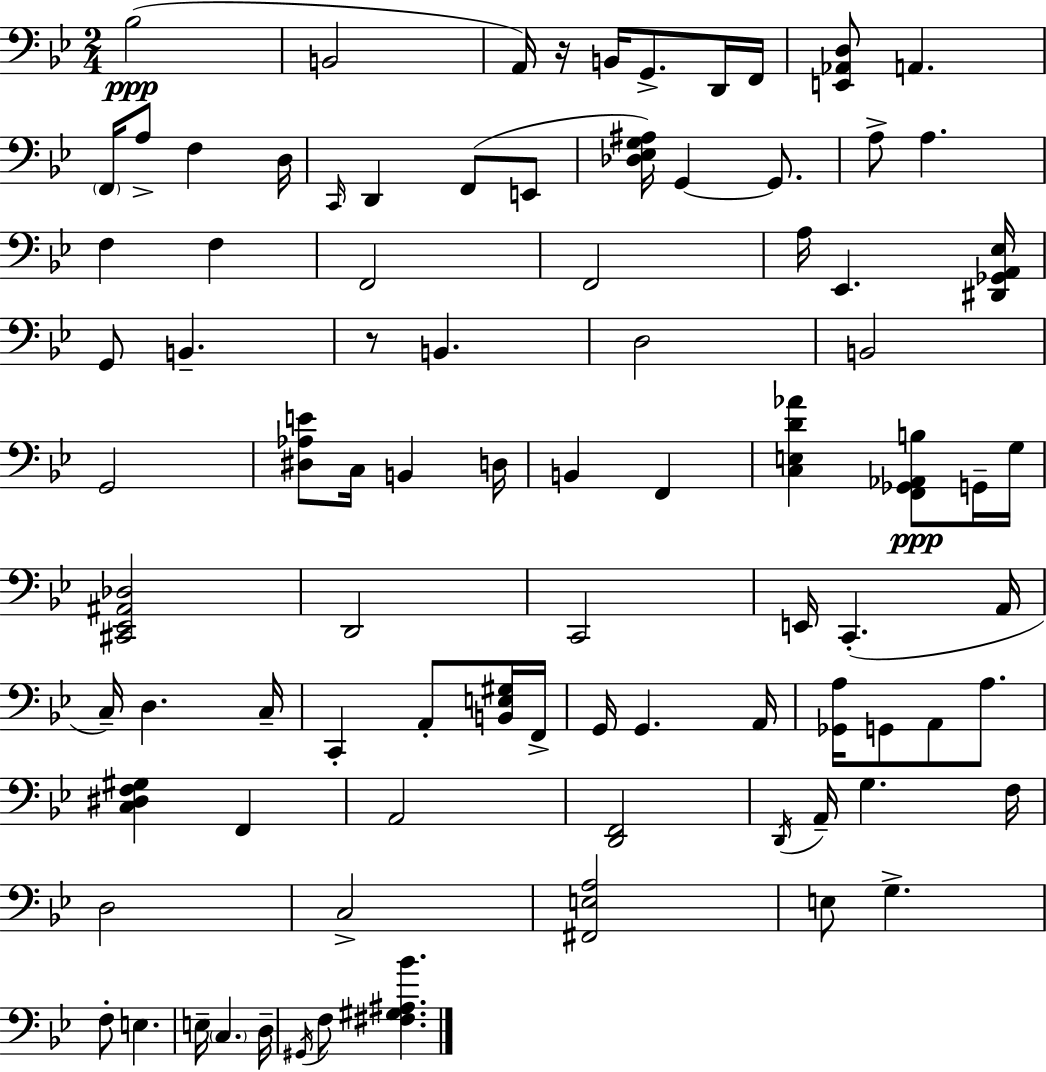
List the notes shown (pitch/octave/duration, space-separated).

Bb3/h B2/h A2/s R/s B2/s G2/e. D2/s F2/s [E2,Ab2,D3]/e A2/q. F2/s A3/e F3/q D3/s {C2/s} D2/q F2/e E2/e [Db3,Eb3,G3,A#3]/s G2/q G2/e. A3/e A3/q. F3/q F3/q F2/h F2/h A3/s Eb2/q. [D#2,Gb2,A2,Eb3]/s G2/e B2/q. R/e B2/q. D3/h B2/h G2/h [D#3,Ab3,E4]/e C3/s B2/q D3/s B2/q F2/q [C3,E3,D4,Ab4]/q [F2,Gb2,Ab2,B3]/e G2/s G3/s [C#2,Eb2,A#2,Db3]/h D2/h C2/h E2/s C2/q. A2/s C3/s D3/q. C3/s C2/q A2/e [B2,E3,G#3]/s F2/s G2/s G2/q. A2/s [Gb2,A3]/s G2/e A2/e A3/e. [C3,D#3,F3,G#3]/q F2/q A2/h [D2,F2]/h {D2/s} A2/s G3/q. F3/s D3/h C3/h [F#2,E3,A3]/h E3/e G3/q. F3/e E3/q. E3/s C3/q. D3/s {G#2/s} F3/e [F#3,G#3,A#3,Bb4]/q.